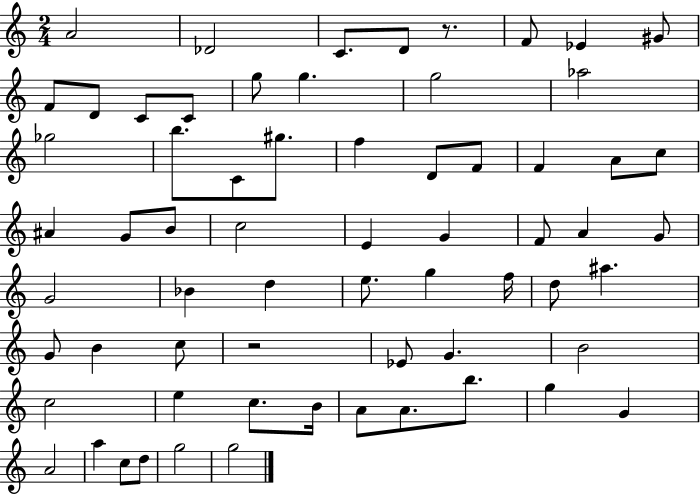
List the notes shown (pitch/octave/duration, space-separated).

A4/h Db4/h C4/e. D4/e R/e. F4/e Eb4/q G#4/e F4/e D4/e C4/e C4/e G5/e G5/q. G5/h Ab5/h Gb5/h B5/e. C4/e G#5/e. F5/q D4/e F4/e F4/q A4/e C5/e A#4/q G4/e B4/e C5/h E4/q G4/q F4/e A4/q G4/e G4/h Bb4/q D5/q E5/e. G5/q F5/s D5/e A#5/q. G4/e B4/q C5/e R/h Eb4/e G4/q. B4/h C5/h E5/q C5/e. B4/s A4/e A4/e. B5/e. G5/q G4/q A4/h A5/q C5/e D5/e G5/h G5/h